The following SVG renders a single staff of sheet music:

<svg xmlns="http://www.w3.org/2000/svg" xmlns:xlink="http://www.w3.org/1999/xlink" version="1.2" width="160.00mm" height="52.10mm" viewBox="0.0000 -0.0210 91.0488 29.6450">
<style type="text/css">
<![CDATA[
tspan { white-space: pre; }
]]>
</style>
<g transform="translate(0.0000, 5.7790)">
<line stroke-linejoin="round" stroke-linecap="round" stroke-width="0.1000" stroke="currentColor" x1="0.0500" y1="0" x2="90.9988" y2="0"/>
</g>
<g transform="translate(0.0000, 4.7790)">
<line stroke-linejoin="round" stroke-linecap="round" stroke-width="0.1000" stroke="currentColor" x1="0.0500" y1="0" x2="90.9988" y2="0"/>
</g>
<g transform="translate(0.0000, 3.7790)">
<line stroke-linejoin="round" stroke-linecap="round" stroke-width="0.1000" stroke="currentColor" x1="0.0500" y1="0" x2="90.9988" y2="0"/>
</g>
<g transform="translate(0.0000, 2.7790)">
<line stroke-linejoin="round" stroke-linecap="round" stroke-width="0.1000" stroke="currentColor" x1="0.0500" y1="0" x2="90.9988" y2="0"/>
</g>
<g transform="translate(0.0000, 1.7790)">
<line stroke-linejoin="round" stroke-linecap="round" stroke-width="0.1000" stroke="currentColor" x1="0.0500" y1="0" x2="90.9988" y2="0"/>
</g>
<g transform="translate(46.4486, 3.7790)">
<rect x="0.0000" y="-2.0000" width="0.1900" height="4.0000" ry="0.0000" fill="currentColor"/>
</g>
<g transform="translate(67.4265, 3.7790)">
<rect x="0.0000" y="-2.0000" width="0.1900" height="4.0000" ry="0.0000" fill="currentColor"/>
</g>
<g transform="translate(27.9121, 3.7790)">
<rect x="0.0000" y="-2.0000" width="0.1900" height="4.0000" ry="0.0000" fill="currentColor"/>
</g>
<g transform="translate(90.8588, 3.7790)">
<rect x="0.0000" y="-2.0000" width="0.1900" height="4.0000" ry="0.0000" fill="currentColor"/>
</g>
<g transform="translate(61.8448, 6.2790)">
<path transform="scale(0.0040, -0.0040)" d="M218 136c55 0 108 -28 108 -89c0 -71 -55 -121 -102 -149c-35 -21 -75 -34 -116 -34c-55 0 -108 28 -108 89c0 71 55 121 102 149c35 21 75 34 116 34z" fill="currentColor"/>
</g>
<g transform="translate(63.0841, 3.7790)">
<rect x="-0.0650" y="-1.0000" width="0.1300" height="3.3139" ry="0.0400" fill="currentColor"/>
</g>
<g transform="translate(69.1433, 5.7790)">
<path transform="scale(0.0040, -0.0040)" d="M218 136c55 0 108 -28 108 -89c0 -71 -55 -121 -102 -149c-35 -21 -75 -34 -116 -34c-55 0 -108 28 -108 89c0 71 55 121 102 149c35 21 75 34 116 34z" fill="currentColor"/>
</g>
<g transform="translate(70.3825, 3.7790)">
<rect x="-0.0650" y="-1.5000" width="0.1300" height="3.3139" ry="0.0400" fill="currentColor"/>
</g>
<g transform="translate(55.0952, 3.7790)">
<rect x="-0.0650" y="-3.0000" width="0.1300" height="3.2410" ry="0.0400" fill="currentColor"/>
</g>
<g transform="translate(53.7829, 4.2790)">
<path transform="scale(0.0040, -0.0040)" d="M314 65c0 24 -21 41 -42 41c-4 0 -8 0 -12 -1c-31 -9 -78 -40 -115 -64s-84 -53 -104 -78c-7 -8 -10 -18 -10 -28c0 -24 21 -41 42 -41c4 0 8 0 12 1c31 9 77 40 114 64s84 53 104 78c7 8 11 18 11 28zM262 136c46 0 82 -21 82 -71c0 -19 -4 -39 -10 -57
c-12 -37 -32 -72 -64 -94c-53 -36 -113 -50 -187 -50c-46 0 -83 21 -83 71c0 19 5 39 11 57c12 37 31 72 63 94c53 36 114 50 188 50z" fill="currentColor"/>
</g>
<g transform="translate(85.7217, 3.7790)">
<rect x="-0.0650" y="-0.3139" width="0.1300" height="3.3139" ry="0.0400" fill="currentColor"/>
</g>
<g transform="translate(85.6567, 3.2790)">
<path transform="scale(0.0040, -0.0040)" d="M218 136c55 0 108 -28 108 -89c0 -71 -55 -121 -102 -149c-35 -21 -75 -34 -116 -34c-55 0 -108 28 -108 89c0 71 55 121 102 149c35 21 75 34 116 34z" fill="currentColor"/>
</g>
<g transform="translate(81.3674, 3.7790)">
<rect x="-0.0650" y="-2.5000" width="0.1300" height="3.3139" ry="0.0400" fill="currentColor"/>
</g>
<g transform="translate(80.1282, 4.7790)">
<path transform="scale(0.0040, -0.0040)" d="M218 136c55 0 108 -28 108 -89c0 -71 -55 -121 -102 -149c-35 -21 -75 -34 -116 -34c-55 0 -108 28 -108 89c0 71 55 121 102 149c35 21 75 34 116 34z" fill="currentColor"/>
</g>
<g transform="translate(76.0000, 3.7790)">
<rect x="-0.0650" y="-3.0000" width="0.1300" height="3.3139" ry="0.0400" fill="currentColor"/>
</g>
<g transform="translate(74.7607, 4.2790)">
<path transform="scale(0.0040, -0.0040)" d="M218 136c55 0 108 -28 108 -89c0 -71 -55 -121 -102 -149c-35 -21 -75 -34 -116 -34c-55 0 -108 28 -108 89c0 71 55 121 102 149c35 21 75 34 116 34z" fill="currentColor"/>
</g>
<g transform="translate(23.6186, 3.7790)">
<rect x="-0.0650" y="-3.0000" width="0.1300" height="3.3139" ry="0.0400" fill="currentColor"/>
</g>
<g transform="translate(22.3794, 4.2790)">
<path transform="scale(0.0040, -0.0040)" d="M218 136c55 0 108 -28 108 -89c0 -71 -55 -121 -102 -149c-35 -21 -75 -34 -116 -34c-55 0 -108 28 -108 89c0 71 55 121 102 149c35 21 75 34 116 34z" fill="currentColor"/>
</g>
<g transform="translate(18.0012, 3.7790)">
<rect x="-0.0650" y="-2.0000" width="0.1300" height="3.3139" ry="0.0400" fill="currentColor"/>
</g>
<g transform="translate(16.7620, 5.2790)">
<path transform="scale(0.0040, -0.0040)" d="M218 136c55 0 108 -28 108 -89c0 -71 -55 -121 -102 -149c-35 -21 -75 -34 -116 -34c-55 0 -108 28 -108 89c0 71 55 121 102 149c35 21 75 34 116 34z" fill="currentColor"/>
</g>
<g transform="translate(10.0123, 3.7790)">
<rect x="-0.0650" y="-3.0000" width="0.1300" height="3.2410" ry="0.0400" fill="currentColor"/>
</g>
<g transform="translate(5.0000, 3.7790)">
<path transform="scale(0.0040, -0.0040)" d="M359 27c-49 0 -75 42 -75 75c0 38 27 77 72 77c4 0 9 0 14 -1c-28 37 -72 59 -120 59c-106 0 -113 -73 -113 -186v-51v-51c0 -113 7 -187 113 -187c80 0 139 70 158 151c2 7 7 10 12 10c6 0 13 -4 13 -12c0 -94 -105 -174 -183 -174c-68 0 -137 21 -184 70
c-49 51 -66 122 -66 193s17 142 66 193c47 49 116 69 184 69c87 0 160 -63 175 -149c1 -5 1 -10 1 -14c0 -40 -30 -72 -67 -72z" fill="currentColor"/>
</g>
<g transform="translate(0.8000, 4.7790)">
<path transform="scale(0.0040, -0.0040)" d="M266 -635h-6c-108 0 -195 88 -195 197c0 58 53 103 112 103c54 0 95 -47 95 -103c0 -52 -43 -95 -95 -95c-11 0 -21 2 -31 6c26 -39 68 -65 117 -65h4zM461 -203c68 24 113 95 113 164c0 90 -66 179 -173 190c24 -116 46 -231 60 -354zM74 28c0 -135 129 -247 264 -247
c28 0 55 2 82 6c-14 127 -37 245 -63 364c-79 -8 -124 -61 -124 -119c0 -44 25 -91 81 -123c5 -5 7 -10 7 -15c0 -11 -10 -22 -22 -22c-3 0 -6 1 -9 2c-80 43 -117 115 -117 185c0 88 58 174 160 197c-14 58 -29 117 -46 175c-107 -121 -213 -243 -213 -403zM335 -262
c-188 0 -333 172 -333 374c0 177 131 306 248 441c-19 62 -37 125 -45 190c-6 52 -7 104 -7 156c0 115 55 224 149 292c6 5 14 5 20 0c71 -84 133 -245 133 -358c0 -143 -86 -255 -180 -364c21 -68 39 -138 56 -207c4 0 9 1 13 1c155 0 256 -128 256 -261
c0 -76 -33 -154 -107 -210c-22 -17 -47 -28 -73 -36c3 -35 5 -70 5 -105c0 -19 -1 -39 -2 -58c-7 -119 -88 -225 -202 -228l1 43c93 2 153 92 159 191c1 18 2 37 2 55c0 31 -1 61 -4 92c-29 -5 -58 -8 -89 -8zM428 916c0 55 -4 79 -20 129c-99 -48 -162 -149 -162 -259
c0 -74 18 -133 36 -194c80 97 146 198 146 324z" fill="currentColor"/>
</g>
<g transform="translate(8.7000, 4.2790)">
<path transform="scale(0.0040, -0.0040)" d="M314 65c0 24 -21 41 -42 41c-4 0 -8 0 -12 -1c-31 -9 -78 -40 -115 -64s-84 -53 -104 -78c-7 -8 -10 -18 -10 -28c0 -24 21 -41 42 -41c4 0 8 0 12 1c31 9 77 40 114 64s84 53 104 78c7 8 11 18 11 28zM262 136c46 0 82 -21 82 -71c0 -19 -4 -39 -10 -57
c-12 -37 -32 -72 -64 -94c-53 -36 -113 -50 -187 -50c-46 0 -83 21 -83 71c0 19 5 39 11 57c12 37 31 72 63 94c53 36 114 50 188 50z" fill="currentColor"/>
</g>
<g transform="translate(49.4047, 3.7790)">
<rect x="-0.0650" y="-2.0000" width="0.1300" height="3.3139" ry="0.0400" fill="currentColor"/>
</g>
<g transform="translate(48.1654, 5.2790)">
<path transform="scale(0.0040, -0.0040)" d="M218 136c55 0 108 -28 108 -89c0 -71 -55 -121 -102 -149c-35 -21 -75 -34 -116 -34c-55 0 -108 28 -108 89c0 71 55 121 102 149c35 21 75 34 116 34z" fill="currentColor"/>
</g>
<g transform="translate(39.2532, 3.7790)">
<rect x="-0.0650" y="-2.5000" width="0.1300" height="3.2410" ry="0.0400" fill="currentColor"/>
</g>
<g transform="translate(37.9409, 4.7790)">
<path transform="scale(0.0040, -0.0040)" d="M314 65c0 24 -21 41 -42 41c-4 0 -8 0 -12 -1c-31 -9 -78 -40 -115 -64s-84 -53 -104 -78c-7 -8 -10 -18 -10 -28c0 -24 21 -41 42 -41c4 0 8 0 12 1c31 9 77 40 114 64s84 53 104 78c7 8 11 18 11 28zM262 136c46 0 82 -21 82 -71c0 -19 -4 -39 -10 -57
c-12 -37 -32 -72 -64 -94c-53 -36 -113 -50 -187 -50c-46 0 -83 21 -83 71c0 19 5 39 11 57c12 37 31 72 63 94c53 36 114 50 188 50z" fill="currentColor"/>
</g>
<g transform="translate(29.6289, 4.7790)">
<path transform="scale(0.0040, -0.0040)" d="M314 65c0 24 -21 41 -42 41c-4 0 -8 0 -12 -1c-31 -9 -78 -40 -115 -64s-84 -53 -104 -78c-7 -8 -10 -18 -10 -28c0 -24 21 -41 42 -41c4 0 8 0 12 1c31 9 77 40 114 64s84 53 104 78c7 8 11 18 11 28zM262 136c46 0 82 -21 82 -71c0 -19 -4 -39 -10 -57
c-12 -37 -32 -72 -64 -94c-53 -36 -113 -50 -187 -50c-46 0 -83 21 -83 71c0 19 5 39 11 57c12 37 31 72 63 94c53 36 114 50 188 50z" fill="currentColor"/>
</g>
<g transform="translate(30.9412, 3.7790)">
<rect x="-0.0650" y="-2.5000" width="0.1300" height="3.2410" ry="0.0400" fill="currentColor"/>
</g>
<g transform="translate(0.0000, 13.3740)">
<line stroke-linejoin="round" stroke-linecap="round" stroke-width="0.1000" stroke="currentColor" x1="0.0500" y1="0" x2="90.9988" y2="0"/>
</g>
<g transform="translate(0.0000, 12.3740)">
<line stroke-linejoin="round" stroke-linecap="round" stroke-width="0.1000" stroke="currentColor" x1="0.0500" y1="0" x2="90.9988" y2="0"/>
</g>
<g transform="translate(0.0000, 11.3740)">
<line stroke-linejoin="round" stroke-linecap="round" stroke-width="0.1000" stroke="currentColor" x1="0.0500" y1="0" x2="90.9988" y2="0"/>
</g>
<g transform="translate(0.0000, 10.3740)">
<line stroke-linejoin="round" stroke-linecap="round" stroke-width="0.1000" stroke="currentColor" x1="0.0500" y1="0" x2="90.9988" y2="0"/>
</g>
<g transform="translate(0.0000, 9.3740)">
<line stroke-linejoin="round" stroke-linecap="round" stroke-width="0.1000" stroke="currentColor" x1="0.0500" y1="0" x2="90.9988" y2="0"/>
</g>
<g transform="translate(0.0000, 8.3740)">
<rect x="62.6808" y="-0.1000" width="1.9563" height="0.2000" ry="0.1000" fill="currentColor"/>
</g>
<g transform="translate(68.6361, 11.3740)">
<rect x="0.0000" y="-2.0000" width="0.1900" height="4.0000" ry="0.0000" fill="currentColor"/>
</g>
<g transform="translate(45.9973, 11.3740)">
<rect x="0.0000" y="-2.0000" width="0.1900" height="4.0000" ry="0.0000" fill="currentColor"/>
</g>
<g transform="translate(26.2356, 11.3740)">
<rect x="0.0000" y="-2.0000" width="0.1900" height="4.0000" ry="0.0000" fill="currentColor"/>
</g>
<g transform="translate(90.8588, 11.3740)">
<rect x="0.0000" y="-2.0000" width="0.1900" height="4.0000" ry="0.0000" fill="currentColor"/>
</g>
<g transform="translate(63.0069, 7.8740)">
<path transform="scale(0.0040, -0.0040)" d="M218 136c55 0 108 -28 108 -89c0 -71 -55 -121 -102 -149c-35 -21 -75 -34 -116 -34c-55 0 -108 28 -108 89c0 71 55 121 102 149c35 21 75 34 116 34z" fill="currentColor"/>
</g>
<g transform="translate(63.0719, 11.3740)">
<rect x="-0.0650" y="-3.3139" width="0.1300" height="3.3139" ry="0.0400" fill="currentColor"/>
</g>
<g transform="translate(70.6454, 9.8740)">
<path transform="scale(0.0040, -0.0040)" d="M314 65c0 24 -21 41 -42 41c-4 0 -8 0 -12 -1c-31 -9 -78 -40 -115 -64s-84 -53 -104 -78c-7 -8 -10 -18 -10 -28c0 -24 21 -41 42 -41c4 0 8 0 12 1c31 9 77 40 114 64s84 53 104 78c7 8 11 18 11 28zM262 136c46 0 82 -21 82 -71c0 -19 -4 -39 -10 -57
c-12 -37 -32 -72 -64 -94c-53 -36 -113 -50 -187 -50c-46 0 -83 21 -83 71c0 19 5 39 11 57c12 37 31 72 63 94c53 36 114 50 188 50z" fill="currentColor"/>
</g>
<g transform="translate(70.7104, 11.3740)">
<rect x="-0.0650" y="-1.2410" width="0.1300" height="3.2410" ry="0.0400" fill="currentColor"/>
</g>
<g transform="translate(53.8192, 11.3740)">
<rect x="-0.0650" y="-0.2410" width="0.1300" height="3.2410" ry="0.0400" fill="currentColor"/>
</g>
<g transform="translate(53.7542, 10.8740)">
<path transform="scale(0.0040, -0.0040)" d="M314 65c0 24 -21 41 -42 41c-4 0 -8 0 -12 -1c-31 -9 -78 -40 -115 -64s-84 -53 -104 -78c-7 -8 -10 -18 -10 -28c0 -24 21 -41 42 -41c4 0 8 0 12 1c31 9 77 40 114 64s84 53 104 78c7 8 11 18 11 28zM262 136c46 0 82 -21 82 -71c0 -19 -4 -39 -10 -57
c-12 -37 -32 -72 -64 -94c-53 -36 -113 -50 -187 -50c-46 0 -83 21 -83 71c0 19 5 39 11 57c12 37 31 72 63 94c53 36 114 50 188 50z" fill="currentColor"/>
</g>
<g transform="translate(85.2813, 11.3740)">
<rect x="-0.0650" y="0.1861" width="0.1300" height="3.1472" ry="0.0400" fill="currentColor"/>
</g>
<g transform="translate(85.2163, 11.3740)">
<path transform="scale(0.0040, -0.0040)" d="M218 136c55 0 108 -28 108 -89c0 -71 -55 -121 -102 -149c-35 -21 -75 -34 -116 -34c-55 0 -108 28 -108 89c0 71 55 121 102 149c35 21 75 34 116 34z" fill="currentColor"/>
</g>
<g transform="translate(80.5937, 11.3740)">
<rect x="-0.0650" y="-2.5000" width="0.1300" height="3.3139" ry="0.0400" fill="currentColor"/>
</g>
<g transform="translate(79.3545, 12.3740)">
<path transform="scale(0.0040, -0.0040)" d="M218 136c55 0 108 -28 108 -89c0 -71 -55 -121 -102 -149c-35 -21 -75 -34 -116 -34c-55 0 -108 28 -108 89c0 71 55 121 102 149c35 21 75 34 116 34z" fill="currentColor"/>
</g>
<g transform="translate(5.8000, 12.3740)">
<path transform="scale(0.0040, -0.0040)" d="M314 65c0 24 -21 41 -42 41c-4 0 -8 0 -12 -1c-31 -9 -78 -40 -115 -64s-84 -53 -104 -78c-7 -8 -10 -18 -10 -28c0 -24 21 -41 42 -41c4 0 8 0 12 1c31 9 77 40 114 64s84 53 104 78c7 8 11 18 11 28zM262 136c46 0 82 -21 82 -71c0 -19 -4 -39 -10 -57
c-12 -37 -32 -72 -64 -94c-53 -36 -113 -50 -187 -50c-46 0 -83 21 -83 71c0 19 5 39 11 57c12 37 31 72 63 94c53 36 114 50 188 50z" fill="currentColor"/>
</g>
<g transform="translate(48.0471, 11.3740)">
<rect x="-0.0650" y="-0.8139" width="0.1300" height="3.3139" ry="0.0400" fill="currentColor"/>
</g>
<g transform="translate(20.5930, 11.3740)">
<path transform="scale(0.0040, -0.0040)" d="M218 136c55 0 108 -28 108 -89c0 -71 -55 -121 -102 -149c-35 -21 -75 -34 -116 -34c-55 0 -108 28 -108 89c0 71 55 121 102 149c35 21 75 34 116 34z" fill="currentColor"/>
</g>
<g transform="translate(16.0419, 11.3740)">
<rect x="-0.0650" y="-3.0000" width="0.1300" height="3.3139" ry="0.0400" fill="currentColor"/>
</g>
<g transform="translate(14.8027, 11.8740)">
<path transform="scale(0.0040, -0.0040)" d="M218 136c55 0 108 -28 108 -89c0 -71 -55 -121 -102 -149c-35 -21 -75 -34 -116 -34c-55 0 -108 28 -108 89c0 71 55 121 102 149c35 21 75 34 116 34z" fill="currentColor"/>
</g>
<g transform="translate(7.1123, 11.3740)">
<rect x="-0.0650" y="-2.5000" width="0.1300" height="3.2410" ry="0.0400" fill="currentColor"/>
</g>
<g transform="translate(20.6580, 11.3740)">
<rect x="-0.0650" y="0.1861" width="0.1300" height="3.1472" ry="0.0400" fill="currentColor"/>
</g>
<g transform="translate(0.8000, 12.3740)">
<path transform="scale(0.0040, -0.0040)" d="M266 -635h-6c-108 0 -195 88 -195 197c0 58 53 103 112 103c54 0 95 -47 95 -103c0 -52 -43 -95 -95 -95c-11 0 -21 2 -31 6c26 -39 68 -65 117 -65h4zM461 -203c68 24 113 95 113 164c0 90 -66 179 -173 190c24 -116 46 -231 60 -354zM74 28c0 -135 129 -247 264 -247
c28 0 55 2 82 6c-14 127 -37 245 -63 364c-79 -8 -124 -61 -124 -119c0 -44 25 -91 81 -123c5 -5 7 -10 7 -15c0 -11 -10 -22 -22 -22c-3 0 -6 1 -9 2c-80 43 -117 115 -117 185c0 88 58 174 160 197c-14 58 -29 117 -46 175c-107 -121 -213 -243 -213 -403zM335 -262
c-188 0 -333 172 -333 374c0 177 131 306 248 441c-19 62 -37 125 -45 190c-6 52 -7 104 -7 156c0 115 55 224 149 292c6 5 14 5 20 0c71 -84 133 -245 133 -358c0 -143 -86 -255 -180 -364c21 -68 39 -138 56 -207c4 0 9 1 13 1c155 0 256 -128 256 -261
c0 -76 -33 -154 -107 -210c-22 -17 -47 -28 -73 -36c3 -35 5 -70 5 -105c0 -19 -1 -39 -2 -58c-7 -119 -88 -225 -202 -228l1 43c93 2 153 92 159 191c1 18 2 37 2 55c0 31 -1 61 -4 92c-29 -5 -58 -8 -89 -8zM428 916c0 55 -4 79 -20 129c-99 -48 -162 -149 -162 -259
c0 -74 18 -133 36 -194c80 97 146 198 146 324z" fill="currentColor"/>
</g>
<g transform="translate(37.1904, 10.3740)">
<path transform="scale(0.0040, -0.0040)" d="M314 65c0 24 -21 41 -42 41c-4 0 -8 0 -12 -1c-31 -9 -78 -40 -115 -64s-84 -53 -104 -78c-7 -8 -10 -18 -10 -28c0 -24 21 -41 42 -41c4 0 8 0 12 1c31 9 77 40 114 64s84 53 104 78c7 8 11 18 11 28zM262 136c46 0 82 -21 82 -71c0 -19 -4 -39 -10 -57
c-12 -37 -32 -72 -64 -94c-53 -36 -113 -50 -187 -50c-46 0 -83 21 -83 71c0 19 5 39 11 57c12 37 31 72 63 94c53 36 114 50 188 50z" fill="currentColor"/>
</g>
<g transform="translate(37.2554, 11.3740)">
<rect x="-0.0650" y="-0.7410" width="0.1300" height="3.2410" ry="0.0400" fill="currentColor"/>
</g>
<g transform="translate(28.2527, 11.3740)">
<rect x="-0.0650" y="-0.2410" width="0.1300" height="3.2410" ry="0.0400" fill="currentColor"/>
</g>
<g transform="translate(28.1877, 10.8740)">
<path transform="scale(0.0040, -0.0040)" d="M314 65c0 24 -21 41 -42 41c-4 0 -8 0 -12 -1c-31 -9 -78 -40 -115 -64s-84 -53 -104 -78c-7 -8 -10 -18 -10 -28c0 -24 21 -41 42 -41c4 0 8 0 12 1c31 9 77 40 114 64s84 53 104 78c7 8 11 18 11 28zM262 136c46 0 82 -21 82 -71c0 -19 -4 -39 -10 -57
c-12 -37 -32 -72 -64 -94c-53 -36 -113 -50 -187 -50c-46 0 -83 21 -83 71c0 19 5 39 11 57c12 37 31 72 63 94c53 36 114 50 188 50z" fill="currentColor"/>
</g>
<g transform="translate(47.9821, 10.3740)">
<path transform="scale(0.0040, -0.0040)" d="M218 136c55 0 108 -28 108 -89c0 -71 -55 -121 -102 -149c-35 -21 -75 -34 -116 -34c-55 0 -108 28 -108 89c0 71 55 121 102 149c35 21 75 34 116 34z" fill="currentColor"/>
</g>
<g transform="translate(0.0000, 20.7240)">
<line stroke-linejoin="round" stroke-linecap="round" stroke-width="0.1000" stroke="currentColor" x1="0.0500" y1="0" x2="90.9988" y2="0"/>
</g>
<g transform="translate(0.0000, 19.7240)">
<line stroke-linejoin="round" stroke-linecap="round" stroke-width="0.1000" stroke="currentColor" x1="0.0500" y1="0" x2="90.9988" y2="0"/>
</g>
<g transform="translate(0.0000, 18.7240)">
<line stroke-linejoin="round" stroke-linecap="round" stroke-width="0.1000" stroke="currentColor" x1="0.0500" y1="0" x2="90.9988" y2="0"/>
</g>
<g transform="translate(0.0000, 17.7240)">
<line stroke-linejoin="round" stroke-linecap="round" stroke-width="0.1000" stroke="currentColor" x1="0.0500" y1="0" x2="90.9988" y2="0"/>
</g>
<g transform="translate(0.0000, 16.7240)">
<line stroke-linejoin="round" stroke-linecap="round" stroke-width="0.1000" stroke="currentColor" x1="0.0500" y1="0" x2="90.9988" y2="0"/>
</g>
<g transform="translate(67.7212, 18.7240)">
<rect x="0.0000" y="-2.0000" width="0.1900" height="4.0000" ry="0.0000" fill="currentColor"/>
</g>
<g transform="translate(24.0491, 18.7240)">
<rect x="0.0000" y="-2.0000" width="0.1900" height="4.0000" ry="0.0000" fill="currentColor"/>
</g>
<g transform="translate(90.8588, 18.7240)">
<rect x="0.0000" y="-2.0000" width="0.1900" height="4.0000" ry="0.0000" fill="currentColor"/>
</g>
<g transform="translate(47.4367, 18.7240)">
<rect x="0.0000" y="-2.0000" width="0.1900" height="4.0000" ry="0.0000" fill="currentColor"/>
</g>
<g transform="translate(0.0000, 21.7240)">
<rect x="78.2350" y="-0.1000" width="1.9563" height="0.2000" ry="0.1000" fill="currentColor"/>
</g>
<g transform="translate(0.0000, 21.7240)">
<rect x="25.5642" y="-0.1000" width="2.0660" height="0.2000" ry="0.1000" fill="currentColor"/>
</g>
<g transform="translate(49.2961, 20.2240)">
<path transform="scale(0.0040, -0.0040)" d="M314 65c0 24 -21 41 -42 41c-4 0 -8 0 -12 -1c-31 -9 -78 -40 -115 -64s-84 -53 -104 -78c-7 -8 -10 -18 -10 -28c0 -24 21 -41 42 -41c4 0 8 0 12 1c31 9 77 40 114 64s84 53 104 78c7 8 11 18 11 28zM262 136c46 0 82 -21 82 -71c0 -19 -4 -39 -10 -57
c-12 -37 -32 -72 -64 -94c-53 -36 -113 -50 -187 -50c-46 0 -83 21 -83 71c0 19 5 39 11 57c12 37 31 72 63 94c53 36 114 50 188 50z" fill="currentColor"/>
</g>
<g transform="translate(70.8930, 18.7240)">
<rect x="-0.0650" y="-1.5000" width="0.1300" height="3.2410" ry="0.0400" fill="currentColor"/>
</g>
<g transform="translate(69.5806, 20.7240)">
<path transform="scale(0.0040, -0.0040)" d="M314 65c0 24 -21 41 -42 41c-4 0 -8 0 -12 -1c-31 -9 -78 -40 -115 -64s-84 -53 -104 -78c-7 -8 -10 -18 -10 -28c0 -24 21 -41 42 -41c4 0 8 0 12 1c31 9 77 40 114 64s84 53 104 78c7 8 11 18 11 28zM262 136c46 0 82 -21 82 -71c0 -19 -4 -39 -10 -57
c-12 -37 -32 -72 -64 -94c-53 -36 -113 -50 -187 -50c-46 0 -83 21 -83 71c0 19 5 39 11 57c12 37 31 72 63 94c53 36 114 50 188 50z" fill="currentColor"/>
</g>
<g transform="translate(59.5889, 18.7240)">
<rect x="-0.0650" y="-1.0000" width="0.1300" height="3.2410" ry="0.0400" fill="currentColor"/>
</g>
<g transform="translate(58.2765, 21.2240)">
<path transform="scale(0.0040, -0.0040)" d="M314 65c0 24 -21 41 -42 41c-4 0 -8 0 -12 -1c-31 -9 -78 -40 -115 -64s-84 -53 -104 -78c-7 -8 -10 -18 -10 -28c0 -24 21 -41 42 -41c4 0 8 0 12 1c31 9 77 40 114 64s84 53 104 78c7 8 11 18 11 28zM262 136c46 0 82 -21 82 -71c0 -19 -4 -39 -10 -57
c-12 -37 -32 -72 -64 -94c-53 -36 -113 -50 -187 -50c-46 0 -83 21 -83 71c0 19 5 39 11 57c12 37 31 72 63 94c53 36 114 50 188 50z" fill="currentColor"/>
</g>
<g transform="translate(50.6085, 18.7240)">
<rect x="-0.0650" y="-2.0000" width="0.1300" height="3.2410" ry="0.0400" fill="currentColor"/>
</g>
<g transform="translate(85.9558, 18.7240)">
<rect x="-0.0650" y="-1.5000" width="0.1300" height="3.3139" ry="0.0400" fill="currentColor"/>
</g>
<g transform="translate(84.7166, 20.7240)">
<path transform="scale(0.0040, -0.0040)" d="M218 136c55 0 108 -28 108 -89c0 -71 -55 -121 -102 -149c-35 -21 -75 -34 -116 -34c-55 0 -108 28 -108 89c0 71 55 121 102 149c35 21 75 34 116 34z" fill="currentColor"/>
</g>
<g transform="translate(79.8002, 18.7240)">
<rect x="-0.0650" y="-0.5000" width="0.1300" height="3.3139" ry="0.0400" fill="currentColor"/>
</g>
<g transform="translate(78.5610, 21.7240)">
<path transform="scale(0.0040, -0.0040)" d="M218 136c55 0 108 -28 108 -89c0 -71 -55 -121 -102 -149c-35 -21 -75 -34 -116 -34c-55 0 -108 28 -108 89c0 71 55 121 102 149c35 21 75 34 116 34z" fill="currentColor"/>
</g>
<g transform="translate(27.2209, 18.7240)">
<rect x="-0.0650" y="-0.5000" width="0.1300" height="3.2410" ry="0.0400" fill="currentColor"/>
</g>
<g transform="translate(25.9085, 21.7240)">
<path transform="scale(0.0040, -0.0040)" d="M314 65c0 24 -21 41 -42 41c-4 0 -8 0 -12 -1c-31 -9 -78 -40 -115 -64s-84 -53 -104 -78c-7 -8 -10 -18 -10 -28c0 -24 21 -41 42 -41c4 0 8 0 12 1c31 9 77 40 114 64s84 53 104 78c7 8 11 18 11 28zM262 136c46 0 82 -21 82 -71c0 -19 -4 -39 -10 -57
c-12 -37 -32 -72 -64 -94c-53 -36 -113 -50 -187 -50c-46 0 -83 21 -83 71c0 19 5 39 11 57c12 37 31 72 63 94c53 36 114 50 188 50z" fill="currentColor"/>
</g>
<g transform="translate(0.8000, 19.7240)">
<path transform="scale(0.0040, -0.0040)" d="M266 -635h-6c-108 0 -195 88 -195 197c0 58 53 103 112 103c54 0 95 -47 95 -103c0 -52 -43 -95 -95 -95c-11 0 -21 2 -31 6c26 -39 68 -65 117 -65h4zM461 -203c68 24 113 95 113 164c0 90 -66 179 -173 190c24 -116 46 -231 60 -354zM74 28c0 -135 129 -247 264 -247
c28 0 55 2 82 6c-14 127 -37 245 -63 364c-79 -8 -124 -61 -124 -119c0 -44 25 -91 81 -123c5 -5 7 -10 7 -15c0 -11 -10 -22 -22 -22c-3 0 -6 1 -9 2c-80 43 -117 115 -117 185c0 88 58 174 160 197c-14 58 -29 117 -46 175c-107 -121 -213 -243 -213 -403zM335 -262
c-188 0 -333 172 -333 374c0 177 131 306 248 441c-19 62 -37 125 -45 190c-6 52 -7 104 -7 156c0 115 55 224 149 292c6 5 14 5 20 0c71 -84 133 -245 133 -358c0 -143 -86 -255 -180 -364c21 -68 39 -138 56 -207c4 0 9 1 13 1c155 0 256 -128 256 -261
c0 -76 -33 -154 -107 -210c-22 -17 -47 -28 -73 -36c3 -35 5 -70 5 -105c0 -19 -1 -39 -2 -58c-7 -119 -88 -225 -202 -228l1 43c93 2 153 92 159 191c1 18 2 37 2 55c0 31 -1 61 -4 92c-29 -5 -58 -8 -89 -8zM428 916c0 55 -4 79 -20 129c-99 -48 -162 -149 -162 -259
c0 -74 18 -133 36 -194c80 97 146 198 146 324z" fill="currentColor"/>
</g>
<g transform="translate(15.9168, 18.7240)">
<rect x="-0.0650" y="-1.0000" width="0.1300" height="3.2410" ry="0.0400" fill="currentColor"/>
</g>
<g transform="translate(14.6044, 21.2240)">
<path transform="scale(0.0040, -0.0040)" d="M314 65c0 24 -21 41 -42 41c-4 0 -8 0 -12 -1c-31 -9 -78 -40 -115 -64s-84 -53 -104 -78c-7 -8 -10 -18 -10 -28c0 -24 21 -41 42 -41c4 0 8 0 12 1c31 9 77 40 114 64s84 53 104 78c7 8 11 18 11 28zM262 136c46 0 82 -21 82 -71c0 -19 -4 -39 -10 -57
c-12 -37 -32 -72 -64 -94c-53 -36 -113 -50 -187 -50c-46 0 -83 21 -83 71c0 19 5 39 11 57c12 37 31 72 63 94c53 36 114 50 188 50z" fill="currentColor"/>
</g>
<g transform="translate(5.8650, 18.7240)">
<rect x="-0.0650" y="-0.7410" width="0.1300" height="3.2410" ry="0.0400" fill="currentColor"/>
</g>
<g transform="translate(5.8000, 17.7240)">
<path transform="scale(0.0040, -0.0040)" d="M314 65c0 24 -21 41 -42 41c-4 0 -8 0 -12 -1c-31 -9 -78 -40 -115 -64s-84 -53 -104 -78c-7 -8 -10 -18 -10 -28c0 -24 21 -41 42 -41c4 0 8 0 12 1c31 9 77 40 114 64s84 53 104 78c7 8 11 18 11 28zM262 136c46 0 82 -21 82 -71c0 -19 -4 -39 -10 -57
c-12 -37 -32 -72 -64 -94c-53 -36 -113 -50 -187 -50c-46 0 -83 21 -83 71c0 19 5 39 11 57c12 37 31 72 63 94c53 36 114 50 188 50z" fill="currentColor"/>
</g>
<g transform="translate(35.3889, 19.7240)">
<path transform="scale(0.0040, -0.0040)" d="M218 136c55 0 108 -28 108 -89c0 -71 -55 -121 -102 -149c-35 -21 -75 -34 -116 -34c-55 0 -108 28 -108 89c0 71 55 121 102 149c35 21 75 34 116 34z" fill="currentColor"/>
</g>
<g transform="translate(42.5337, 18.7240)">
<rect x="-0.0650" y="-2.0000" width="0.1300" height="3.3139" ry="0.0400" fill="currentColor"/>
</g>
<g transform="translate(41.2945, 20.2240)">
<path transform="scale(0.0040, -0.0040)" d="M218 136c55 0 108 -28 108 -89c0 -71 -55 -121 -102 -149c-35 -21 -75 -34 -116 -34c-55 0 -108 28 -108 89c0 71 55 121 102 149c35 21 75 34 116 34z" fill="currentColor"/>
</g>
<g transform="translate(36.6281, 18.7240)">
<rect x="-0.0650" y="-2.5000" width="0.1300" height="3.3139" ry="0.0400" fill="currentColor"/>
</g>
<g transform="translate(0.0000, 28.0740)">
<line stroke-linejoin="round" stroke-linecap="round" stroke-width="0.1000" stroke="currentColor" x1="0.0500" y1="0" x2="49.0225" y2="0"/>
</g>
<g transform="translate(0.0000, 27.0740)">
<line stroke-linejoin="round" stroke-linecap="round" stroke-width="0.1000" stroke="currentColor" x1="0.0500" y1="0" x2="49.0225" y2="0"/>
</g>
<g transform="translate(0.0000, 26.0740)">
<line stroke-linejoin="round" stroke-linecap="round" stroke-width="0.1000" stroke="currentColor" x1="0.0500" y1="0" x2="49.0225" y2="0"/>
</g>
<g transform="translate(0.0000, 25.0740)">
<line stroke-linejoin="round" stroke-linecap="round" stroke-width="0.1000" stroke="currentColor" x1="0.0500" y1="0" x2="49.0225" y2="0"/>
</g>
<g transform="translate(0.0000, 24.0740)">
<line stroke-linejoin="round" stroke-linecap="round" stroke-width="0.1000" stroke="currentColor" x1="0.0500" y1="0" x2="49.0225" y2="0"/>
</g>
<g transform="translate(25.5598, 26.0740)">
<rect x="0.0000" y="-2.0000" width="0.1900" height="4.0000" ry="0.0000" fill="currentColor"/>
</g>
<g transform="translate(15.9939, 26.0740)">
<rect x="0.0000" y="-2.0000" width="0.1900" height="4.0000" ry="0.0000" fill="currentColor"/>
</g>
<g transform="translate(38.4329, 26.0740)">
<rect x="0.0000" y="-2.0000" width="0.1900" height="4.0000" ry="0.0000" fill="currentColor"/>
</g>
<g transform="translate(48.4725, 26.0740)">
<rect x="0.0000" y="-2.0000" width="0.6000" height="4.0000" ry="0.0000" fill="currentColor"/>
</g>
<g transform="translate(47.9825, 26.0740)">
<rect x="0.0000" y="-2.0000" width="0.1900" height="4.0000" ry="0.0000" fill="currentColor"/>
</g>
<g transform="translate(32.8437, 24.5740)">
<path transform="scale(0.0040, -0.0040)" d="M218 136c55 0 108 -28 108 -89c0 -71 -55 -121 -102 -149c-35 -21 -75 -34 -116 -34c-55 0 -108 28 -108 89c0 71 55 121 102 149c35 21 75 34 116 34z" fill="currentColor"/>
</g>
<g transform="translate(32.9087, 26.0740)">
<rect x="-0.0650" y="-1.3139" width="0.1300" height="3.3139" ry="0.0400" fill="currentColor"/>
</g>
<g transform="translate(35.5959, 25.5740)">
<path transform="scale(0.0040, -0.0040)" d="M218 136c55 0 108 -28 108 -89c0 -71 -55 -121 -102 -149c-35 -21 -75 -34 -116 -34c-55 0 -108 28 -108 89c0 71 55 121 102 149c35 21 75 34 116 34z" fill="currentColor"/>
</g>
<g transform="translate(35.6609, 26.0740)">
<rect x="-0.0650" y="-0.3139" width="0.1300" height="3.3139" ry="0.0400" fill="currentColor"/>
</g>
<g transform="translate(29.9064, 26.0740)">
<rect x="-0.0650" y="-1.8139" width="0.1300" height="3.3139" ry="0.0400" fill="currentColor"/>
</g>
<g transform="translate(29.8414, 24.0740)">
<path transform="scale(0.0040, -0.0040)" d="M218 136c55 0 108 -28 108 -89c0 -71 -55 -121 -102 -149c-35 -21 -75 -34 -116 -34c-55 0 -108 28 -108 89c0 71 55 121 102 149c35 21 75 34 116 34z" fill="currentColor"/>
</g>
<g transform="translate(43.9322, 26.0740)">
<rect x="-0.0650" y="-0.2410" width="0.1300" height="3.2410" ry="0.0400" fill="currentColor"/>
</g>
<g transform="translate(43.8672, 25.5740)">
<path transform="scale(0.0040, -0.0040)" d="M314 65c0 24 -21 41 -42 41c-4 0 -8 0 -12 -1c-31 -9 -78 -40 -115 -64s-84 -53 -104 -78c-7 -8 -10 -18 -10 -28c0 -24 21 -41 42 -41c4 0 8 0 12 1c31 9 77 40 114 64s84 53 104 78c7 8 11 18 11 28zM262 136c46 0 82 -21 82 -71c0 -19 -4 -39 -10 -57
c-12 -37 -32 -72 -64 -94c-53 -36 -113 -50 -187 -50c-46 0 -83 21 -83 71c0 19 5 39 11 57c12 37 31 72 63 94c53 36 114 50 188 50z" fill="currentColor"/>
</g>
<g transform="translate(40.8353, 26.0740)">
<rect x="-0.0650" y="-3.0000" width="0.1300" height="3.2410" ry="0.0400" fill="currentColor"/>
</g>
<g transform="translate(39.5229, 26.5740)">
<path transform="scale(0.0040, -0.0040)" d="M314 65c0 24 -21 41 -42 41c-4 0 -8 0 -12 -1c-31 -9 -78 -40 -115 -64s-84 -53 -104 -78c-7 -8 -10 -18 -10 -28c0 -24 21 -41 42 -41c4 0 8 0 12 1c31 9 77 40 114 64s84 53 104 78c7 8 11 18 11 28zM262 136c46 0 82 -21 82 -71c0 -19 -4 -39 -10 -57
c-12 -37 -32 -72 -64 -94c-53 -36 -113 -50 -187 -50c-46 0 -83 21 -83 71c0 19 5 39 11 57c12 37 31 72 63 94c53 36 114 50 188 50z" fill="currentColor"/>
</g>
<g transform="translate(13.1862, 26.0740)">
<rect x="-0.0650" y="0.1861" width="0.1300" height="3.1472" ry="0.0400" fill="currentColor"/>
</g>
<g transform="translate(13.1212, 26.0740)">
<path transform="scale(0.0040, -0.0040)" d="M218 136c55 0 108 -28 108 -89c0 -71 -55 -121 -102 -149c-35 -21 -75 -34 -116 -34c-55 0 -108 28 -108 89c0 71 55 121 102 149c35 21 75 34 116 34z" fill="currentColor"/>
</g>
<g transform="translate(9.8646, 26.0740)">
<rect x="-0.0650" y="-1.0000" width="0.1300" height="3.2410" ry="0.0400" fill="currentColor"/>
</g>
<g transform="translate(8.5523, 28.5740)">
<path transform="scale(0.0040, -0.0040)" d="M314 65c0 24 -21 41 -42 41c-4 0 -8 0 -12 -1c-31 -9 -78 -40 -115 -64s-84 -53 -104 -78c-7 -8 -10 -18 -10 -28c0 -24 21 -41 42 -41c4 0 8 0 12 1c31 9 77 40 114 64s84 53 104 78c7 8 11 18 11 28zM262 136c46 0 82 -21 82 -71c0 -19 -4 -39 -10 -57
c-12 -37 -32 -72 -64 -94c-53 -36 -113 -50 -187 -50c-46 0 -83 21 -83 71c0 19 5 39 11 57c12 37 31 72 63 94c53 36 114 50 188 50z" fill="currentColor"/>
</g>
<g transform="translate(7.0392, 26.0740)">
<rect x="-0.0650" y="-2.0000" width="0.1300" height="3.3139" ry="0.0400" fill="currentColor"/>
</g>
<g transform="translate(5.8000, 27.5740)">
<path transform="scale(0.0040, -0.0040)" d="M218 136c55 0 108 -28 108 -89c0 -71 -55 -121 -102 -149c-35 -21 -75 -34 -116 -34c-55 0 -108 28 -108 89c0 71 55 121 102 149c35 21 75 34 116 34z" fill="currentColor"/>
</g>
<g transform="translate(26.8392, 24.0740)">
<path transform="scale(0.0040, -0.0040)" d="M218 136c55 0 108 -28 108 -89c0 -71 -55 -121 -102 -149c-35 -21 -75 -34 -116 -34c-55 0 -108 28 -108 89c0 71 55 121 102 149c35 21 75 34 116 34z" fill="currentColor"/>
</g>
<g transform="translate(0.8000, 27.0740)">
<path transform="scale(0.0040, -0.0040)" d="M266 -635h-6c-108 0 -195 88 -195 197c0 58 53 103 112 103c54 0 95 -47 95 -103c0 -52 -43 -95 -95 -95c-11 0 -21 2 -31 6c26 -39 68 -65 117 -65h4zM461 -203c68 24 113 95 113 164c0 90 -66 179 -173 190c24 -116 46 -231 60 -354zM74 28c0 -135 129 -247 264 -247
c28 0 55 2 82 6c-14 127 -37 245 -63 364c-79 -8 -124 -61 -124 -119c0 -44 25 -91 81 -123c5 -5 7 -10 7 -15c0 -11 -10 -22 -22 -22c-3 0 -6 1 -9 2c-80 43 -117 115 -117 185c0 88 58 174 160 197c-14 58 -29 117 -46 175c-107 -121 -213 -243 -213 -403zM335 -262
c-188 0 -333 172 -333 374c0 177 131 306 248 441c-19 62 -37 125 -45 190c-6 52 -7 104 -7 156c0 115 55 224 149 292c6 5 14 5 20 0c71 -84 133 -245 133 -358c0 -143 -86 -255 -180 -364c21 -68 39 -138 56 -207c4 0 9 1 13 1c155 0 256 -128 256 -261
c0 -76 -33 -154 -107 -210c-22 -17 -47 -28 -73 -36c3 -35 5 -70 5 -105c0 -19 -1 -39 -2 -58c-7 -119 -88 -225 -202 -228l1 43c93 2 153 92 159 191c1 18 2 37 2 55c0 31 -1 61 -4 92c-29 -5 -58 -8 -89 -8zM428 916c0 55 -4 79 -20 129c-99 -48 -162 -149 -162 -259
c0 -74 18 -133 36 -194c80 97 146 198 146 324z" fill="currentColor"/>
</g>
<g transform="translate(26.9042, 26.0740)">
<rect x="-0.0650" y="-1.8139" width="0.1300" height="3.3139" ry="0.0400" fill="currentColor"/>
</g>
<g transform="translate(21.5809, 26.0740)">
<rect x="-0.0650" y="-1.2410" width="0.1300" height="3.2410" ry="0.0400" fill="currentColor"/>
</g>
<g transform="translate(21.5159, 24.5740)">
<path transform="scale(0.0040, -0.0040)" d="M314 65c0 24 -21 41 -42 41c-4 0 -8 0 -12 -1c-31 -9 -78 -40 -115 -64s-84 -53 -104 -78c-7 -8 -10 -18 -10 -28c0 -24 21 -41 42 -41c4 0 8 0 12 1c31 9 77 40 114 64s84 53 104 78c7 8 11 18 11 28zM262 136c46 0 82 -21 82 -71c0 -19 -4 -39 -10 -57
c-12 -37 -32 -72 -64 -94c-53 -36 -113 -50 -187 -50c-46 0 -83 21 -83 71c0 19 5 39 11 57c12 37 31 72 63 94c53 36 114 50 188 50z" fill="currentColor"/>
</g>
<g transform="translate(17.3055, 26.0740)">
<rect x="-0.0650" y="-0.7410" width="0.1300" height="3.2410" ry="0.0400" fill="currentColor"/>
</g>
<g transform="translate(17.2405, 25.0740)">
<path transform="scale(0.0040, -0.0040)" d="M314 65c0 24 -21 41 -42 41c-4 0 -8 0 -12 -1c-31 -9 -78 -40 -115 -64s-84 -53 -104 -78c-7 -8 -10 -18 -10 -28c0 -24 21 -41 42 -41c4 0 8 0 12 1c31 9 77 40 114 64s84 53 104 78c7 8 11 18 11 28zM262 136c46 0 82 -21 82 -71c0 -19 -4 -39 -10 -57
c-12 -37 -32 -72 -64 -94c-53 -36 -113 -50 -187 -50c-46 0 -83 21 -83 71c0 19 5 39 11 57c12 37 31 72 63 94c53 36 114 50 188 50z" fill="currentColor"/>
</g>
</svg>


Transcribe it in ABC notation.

X:1
T:
M:C
L:1/8
K:C
A4 F2 A2 | G4 G4 | F2 A4 D2 | E2 A2 G2 c2 |
G4 A2 B2 | c4 d4 | d2 c4 b2 | e4 G2 B2 |
d4 D4 | C4 G2 F2 | F4 D4 | E4 C2 E2 |
F2 D4 B2 | d4 e4 | f2 f2 e2 c2 | A4 c4 |]